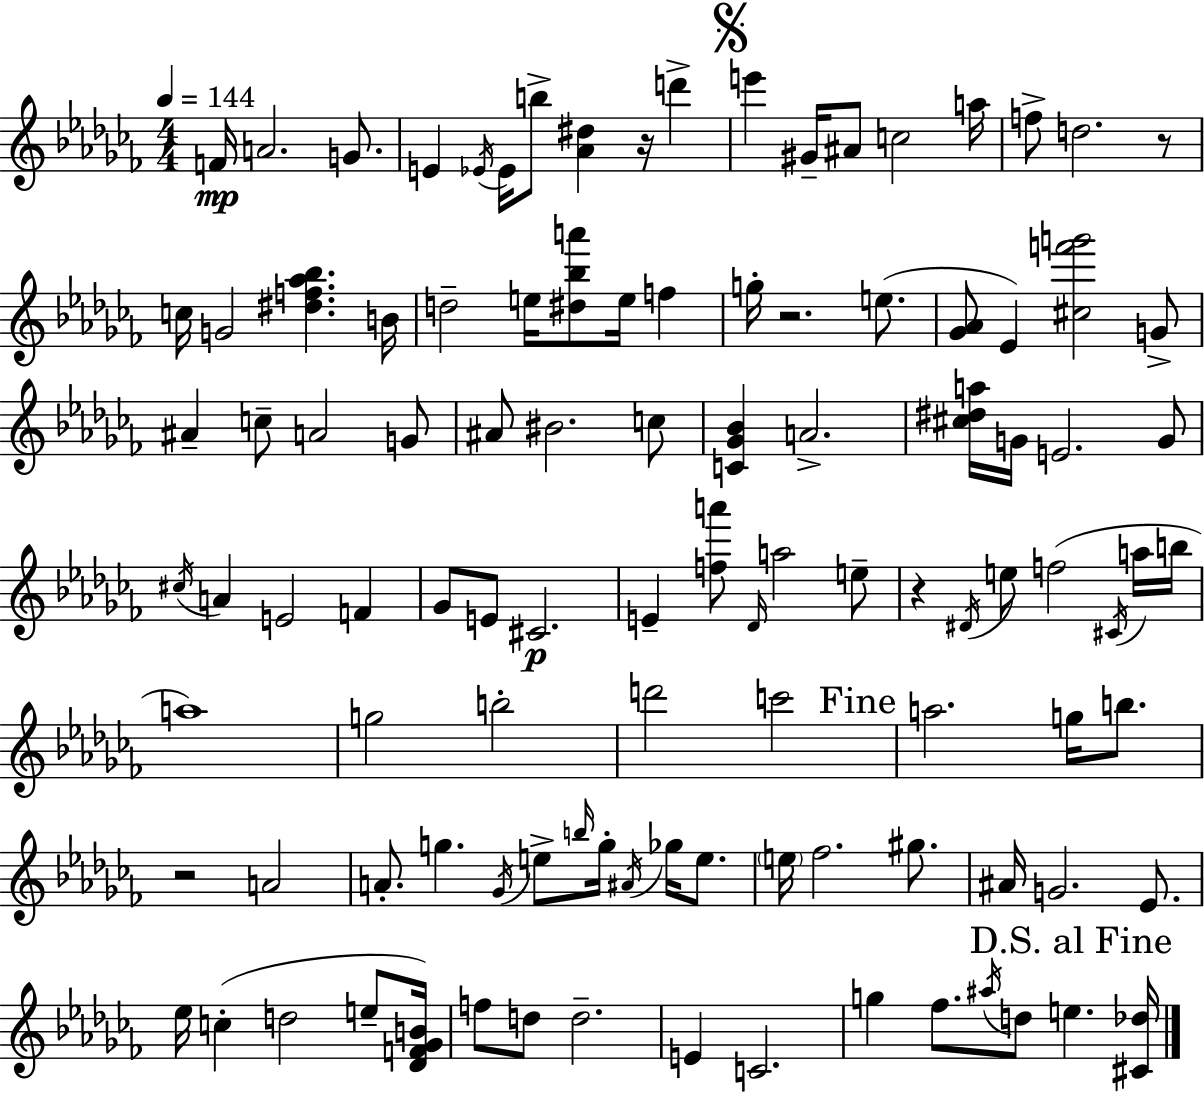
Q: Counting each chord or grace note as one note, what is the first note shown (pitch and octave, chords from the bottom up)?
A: F4